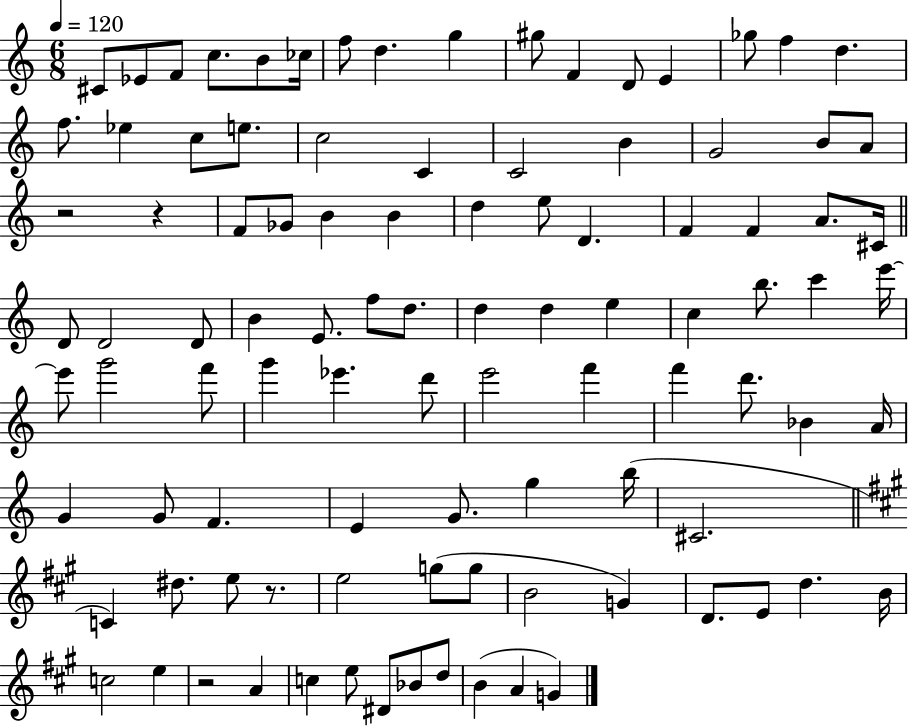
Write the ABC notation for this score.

X:1
T:
M:6/8
L:1/8
Q:1/4=120
K:C
^C _E F =c3/2 B _c/2 | f d3 g2 | ^g F2 D E2 | _g f2 d3 |
f3/2 _e2 c =e3/2 | c4 C2 | C4 B2 | G4 B A |
z4 z2 | F _G B2 B2 | d2 e D3 | F2 F2 A3/2 ^C/2 ||
K:C
D D4 D | B2 E3/2 f d3/2 | d2 d2 e2 | c2 b3/2 c'2 e'/2- |
e' g'4 f' | g'2 _e'3 d' | e'4 f'2 | f'2 d'3/2 _B2 A/2 |
G2 G F3 | E2 G3/2 g2 (b/2 | ^C6 ||
K:A
=C2) ^d3/2 e z3/2 | e4 (=g =g | B4 =G2) | D3/2 E d3 B/2 |
=c4 e2 | z4 A2 | =c2 e ^D _B =d | (B2 A2 =G2) |]